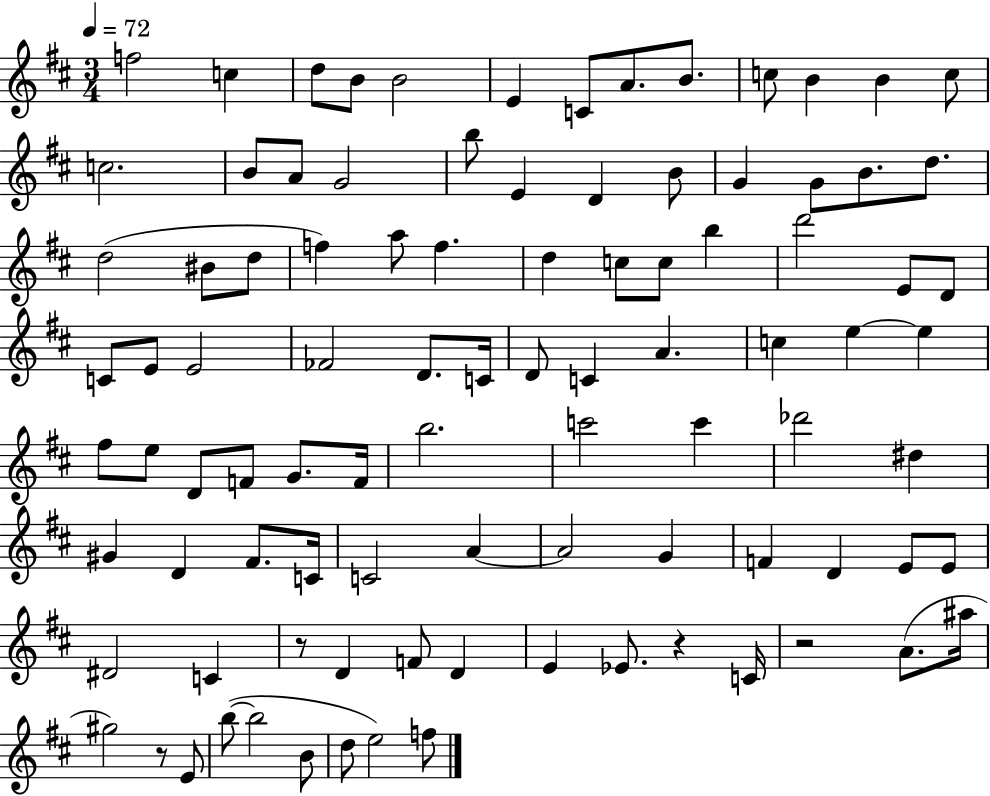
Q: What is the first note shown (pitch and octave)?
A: F5